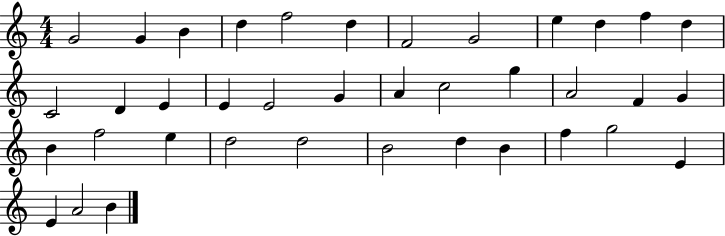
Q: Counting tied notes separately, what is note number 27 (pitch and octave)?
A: E5